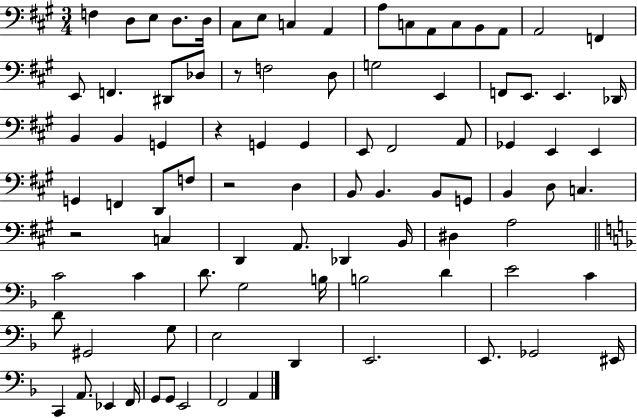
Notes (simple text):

F3/q D3/e E3/e D3/e. D3/s C#3/e E3/e C3/q A2/q A3/e C3/e A2/e C3/e B2/e A2/e A2/h F2/q E2/e F2/q. D#2/e Db3/e R/e F3/h D3/e G3/h E2/q F2/e E2/e. E2/q. Db2/s B2/q B2/q G2/q R/q G2/q G2/q E2/e F#2/h A2/e Gb2/q E2/q E2/q G2/q F2/q D2/e F3/e R/h D3/q B2/e B2/q. B2/e G2/e B2/q D3/e C3/q. R/h C3/q D2/q A2/e. Db2/q B2/s D#3/q A3/h C4/h C4/q D4/e. G3/h B3/s B3/h D4/q E4/h C4/q D4/e G#2/h G3/e E3/h D2/q E2/h. E2/e. Gb2/h E#2/s C2/q A2/e. Eb2/q F2/s G2/e G2/e E2/h F2/h A2/q